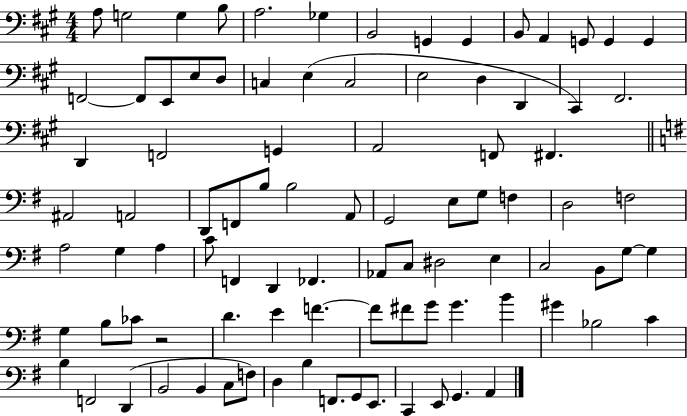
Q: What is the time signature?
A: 4/4